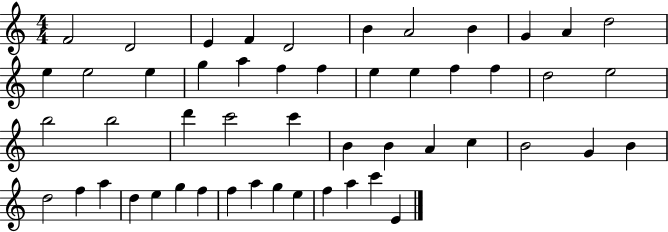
F4/h D4/h E4/q F4/q D4/h B4/q A4/h B4/q G4/q A4/q D5/h E5/q E5/h E5/q G5/q A5/q F5/q F5/q E5/q E5/q F5/q F5/q D5/h E5/h B5/h B5/h D6/q C6/h C6/q B4/q B4/q A4/q C5/q B4/h G4/q B4/q D5/h F5/q A5/q D5/q E5/q G5/q F5/q F5/q A5/q G5/q E5/q F5/q A5/q C6/q E4/q